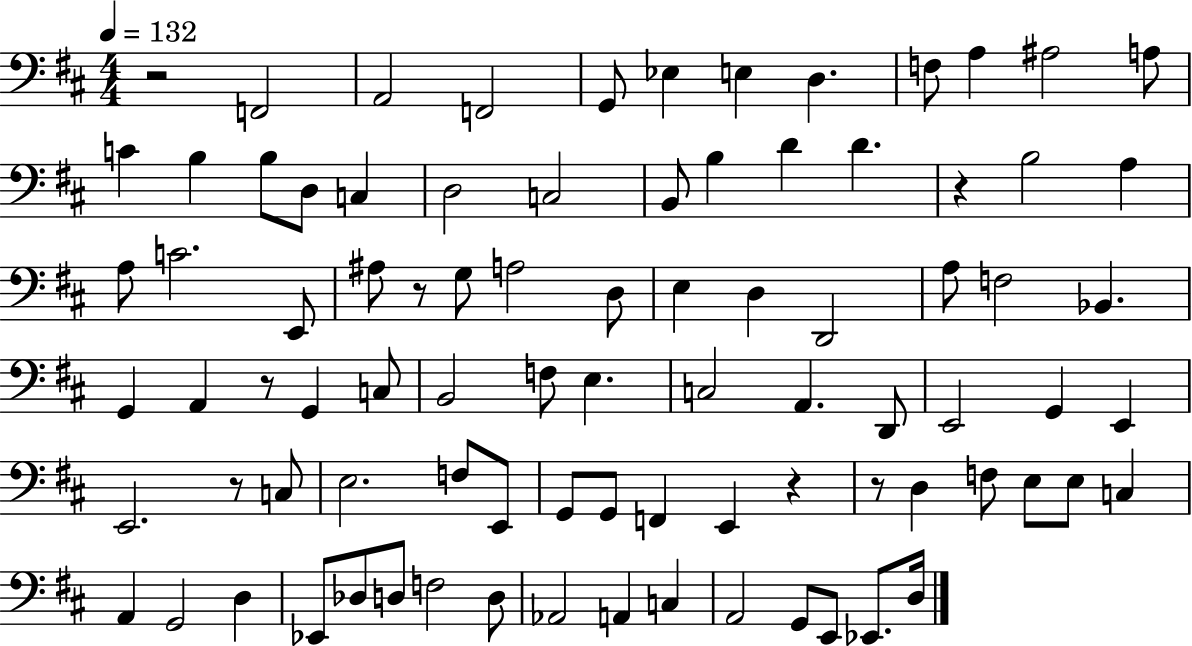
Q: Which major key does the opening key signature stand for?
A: D major